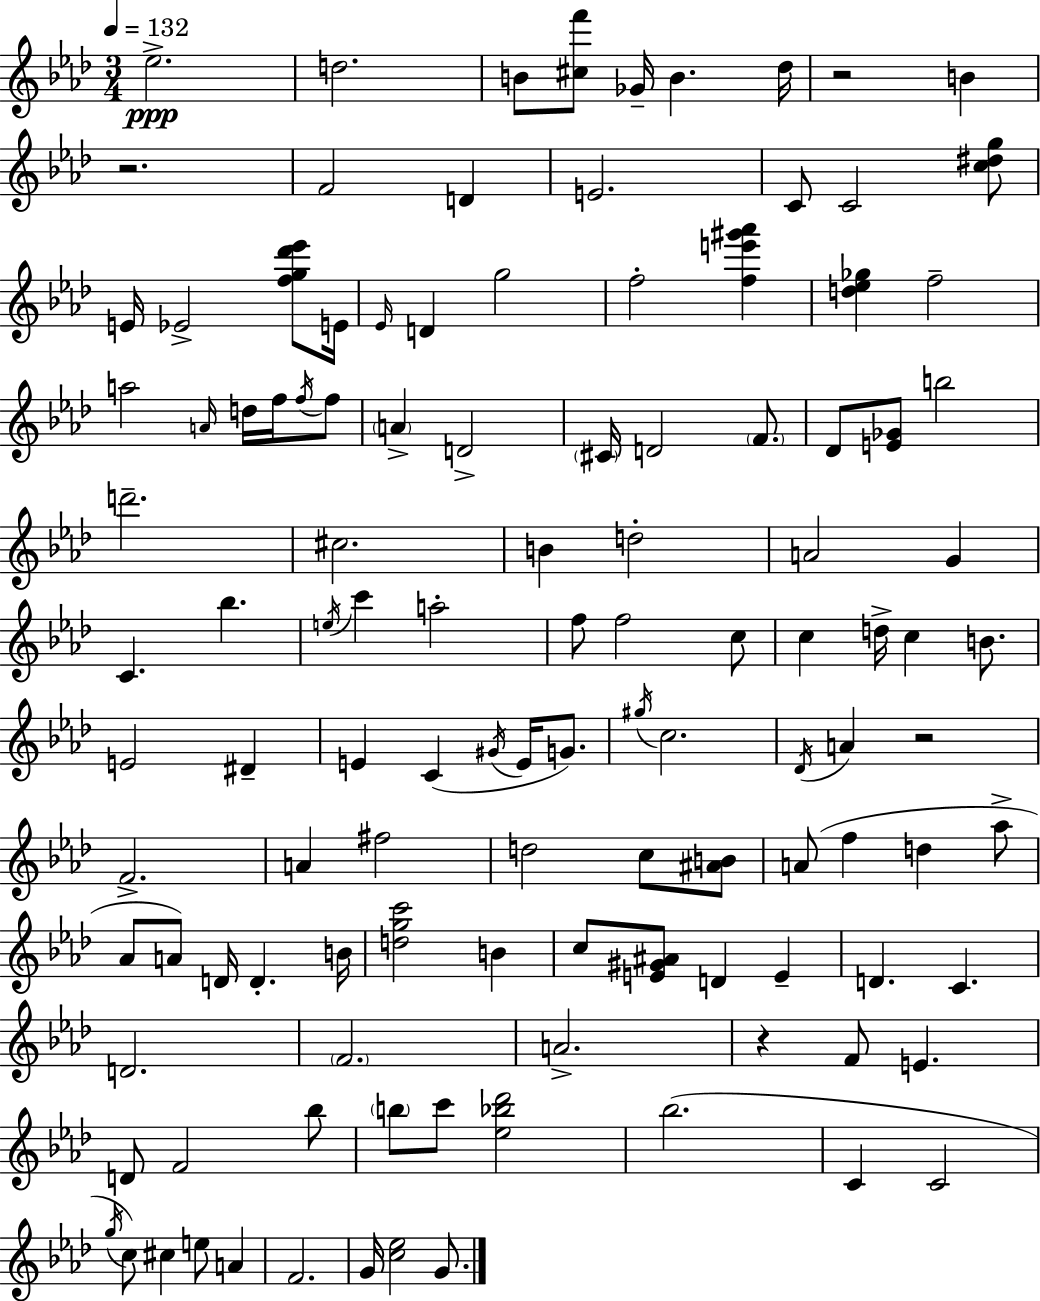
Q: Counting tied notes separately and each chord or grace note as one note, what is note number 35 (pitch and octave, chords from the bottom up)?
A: D4